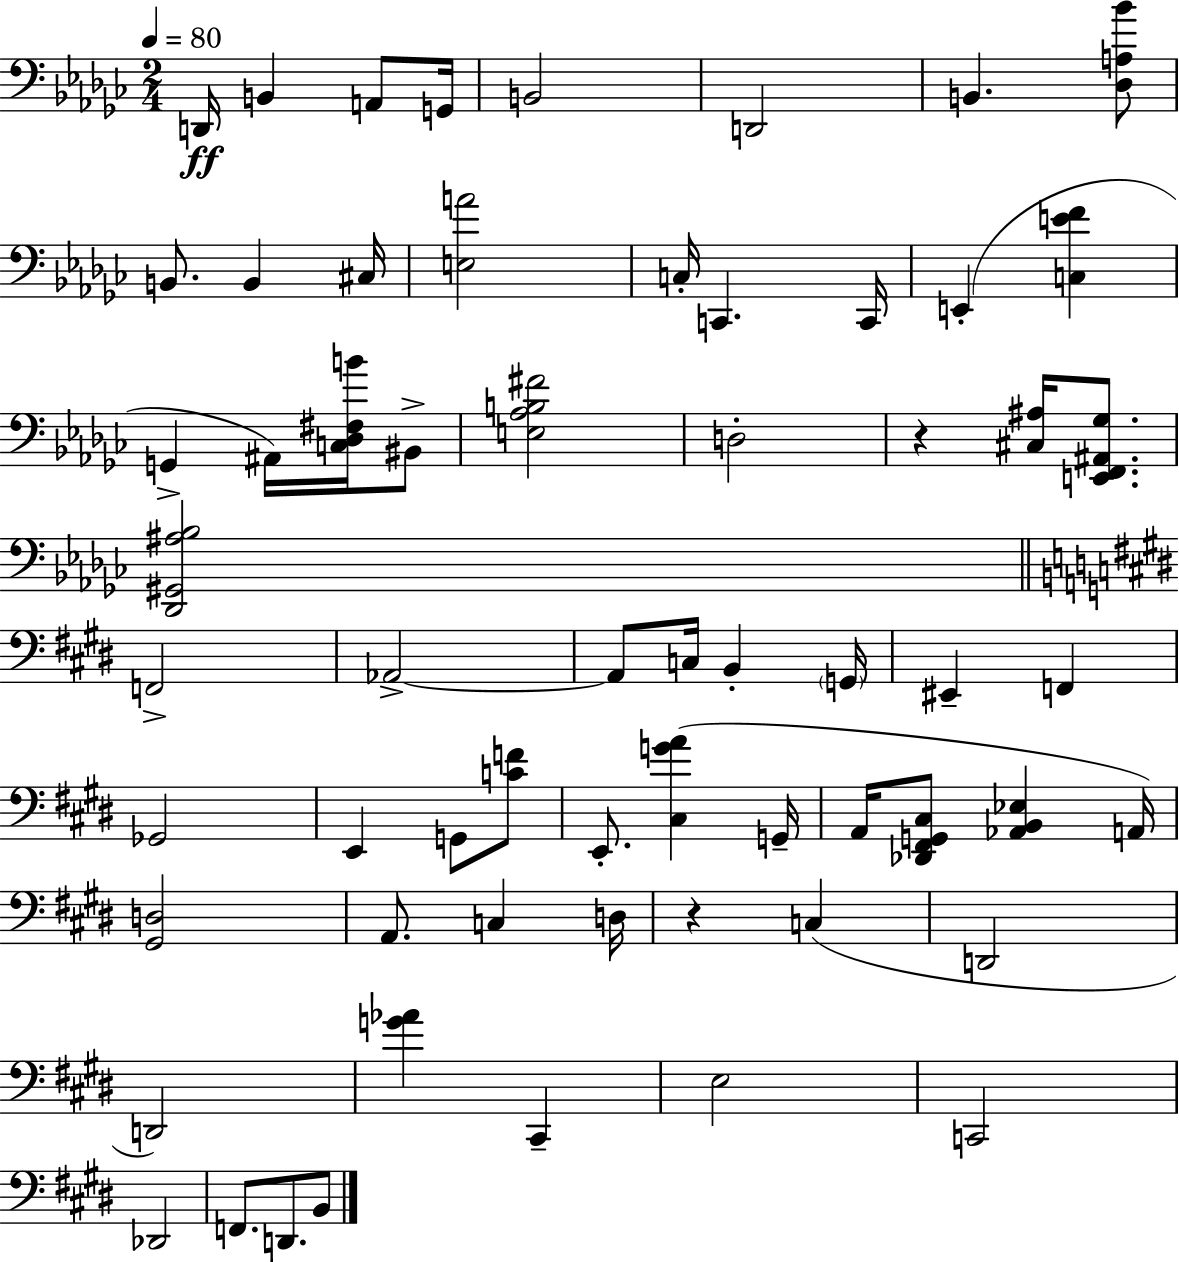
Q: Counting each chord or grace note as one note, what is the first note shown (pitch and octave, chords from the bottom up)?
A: D2